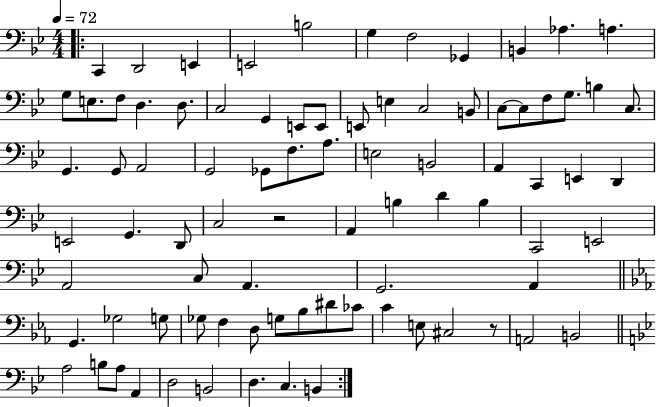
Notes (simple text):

C2/q D2/h E2/q E2/h B3/h G3/q F3/h Gb2/q B2/q Ab3/q. A3/q. G3/e E3/e. F3/e D3/q. D3/e. C3/h G2/q E2/e E2/e E2/e E3/q C3/h B2/e C3/e C3/e F3/e G3/e. B3/q C3/e. G2/q. G2/e A2/h G2/h Gb2/e F3/e. A3/e. E3/h B2/h A2/q C2/q E2/q D2/q E2/h G2/q. D2/e C3/h R/h A2/q B3/q D4/q B3/q C2/h E2/h A2/h C3/e A2/q. G2/h. A2/q G2/q. Gb3/h G3/e Gb3/e F3/q D3/e G3/e Bb3/e D#4/e Cb4/e C4/q E3/e C#3/h R/e A2/h B2/h A3/h B3/e A3/e A2/q D3/h B2/h D3/q. C3/q. B2/q